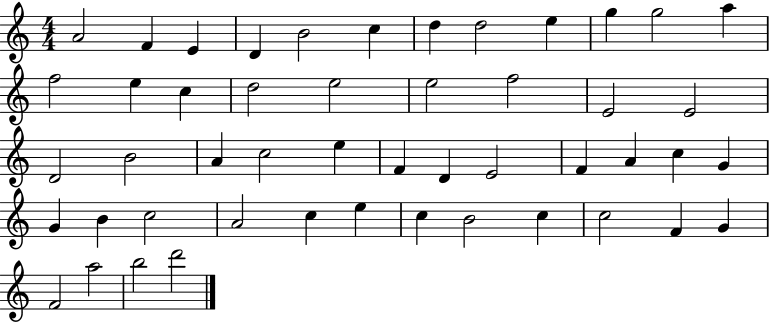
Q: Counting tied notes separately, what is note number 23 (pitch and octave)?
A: B4